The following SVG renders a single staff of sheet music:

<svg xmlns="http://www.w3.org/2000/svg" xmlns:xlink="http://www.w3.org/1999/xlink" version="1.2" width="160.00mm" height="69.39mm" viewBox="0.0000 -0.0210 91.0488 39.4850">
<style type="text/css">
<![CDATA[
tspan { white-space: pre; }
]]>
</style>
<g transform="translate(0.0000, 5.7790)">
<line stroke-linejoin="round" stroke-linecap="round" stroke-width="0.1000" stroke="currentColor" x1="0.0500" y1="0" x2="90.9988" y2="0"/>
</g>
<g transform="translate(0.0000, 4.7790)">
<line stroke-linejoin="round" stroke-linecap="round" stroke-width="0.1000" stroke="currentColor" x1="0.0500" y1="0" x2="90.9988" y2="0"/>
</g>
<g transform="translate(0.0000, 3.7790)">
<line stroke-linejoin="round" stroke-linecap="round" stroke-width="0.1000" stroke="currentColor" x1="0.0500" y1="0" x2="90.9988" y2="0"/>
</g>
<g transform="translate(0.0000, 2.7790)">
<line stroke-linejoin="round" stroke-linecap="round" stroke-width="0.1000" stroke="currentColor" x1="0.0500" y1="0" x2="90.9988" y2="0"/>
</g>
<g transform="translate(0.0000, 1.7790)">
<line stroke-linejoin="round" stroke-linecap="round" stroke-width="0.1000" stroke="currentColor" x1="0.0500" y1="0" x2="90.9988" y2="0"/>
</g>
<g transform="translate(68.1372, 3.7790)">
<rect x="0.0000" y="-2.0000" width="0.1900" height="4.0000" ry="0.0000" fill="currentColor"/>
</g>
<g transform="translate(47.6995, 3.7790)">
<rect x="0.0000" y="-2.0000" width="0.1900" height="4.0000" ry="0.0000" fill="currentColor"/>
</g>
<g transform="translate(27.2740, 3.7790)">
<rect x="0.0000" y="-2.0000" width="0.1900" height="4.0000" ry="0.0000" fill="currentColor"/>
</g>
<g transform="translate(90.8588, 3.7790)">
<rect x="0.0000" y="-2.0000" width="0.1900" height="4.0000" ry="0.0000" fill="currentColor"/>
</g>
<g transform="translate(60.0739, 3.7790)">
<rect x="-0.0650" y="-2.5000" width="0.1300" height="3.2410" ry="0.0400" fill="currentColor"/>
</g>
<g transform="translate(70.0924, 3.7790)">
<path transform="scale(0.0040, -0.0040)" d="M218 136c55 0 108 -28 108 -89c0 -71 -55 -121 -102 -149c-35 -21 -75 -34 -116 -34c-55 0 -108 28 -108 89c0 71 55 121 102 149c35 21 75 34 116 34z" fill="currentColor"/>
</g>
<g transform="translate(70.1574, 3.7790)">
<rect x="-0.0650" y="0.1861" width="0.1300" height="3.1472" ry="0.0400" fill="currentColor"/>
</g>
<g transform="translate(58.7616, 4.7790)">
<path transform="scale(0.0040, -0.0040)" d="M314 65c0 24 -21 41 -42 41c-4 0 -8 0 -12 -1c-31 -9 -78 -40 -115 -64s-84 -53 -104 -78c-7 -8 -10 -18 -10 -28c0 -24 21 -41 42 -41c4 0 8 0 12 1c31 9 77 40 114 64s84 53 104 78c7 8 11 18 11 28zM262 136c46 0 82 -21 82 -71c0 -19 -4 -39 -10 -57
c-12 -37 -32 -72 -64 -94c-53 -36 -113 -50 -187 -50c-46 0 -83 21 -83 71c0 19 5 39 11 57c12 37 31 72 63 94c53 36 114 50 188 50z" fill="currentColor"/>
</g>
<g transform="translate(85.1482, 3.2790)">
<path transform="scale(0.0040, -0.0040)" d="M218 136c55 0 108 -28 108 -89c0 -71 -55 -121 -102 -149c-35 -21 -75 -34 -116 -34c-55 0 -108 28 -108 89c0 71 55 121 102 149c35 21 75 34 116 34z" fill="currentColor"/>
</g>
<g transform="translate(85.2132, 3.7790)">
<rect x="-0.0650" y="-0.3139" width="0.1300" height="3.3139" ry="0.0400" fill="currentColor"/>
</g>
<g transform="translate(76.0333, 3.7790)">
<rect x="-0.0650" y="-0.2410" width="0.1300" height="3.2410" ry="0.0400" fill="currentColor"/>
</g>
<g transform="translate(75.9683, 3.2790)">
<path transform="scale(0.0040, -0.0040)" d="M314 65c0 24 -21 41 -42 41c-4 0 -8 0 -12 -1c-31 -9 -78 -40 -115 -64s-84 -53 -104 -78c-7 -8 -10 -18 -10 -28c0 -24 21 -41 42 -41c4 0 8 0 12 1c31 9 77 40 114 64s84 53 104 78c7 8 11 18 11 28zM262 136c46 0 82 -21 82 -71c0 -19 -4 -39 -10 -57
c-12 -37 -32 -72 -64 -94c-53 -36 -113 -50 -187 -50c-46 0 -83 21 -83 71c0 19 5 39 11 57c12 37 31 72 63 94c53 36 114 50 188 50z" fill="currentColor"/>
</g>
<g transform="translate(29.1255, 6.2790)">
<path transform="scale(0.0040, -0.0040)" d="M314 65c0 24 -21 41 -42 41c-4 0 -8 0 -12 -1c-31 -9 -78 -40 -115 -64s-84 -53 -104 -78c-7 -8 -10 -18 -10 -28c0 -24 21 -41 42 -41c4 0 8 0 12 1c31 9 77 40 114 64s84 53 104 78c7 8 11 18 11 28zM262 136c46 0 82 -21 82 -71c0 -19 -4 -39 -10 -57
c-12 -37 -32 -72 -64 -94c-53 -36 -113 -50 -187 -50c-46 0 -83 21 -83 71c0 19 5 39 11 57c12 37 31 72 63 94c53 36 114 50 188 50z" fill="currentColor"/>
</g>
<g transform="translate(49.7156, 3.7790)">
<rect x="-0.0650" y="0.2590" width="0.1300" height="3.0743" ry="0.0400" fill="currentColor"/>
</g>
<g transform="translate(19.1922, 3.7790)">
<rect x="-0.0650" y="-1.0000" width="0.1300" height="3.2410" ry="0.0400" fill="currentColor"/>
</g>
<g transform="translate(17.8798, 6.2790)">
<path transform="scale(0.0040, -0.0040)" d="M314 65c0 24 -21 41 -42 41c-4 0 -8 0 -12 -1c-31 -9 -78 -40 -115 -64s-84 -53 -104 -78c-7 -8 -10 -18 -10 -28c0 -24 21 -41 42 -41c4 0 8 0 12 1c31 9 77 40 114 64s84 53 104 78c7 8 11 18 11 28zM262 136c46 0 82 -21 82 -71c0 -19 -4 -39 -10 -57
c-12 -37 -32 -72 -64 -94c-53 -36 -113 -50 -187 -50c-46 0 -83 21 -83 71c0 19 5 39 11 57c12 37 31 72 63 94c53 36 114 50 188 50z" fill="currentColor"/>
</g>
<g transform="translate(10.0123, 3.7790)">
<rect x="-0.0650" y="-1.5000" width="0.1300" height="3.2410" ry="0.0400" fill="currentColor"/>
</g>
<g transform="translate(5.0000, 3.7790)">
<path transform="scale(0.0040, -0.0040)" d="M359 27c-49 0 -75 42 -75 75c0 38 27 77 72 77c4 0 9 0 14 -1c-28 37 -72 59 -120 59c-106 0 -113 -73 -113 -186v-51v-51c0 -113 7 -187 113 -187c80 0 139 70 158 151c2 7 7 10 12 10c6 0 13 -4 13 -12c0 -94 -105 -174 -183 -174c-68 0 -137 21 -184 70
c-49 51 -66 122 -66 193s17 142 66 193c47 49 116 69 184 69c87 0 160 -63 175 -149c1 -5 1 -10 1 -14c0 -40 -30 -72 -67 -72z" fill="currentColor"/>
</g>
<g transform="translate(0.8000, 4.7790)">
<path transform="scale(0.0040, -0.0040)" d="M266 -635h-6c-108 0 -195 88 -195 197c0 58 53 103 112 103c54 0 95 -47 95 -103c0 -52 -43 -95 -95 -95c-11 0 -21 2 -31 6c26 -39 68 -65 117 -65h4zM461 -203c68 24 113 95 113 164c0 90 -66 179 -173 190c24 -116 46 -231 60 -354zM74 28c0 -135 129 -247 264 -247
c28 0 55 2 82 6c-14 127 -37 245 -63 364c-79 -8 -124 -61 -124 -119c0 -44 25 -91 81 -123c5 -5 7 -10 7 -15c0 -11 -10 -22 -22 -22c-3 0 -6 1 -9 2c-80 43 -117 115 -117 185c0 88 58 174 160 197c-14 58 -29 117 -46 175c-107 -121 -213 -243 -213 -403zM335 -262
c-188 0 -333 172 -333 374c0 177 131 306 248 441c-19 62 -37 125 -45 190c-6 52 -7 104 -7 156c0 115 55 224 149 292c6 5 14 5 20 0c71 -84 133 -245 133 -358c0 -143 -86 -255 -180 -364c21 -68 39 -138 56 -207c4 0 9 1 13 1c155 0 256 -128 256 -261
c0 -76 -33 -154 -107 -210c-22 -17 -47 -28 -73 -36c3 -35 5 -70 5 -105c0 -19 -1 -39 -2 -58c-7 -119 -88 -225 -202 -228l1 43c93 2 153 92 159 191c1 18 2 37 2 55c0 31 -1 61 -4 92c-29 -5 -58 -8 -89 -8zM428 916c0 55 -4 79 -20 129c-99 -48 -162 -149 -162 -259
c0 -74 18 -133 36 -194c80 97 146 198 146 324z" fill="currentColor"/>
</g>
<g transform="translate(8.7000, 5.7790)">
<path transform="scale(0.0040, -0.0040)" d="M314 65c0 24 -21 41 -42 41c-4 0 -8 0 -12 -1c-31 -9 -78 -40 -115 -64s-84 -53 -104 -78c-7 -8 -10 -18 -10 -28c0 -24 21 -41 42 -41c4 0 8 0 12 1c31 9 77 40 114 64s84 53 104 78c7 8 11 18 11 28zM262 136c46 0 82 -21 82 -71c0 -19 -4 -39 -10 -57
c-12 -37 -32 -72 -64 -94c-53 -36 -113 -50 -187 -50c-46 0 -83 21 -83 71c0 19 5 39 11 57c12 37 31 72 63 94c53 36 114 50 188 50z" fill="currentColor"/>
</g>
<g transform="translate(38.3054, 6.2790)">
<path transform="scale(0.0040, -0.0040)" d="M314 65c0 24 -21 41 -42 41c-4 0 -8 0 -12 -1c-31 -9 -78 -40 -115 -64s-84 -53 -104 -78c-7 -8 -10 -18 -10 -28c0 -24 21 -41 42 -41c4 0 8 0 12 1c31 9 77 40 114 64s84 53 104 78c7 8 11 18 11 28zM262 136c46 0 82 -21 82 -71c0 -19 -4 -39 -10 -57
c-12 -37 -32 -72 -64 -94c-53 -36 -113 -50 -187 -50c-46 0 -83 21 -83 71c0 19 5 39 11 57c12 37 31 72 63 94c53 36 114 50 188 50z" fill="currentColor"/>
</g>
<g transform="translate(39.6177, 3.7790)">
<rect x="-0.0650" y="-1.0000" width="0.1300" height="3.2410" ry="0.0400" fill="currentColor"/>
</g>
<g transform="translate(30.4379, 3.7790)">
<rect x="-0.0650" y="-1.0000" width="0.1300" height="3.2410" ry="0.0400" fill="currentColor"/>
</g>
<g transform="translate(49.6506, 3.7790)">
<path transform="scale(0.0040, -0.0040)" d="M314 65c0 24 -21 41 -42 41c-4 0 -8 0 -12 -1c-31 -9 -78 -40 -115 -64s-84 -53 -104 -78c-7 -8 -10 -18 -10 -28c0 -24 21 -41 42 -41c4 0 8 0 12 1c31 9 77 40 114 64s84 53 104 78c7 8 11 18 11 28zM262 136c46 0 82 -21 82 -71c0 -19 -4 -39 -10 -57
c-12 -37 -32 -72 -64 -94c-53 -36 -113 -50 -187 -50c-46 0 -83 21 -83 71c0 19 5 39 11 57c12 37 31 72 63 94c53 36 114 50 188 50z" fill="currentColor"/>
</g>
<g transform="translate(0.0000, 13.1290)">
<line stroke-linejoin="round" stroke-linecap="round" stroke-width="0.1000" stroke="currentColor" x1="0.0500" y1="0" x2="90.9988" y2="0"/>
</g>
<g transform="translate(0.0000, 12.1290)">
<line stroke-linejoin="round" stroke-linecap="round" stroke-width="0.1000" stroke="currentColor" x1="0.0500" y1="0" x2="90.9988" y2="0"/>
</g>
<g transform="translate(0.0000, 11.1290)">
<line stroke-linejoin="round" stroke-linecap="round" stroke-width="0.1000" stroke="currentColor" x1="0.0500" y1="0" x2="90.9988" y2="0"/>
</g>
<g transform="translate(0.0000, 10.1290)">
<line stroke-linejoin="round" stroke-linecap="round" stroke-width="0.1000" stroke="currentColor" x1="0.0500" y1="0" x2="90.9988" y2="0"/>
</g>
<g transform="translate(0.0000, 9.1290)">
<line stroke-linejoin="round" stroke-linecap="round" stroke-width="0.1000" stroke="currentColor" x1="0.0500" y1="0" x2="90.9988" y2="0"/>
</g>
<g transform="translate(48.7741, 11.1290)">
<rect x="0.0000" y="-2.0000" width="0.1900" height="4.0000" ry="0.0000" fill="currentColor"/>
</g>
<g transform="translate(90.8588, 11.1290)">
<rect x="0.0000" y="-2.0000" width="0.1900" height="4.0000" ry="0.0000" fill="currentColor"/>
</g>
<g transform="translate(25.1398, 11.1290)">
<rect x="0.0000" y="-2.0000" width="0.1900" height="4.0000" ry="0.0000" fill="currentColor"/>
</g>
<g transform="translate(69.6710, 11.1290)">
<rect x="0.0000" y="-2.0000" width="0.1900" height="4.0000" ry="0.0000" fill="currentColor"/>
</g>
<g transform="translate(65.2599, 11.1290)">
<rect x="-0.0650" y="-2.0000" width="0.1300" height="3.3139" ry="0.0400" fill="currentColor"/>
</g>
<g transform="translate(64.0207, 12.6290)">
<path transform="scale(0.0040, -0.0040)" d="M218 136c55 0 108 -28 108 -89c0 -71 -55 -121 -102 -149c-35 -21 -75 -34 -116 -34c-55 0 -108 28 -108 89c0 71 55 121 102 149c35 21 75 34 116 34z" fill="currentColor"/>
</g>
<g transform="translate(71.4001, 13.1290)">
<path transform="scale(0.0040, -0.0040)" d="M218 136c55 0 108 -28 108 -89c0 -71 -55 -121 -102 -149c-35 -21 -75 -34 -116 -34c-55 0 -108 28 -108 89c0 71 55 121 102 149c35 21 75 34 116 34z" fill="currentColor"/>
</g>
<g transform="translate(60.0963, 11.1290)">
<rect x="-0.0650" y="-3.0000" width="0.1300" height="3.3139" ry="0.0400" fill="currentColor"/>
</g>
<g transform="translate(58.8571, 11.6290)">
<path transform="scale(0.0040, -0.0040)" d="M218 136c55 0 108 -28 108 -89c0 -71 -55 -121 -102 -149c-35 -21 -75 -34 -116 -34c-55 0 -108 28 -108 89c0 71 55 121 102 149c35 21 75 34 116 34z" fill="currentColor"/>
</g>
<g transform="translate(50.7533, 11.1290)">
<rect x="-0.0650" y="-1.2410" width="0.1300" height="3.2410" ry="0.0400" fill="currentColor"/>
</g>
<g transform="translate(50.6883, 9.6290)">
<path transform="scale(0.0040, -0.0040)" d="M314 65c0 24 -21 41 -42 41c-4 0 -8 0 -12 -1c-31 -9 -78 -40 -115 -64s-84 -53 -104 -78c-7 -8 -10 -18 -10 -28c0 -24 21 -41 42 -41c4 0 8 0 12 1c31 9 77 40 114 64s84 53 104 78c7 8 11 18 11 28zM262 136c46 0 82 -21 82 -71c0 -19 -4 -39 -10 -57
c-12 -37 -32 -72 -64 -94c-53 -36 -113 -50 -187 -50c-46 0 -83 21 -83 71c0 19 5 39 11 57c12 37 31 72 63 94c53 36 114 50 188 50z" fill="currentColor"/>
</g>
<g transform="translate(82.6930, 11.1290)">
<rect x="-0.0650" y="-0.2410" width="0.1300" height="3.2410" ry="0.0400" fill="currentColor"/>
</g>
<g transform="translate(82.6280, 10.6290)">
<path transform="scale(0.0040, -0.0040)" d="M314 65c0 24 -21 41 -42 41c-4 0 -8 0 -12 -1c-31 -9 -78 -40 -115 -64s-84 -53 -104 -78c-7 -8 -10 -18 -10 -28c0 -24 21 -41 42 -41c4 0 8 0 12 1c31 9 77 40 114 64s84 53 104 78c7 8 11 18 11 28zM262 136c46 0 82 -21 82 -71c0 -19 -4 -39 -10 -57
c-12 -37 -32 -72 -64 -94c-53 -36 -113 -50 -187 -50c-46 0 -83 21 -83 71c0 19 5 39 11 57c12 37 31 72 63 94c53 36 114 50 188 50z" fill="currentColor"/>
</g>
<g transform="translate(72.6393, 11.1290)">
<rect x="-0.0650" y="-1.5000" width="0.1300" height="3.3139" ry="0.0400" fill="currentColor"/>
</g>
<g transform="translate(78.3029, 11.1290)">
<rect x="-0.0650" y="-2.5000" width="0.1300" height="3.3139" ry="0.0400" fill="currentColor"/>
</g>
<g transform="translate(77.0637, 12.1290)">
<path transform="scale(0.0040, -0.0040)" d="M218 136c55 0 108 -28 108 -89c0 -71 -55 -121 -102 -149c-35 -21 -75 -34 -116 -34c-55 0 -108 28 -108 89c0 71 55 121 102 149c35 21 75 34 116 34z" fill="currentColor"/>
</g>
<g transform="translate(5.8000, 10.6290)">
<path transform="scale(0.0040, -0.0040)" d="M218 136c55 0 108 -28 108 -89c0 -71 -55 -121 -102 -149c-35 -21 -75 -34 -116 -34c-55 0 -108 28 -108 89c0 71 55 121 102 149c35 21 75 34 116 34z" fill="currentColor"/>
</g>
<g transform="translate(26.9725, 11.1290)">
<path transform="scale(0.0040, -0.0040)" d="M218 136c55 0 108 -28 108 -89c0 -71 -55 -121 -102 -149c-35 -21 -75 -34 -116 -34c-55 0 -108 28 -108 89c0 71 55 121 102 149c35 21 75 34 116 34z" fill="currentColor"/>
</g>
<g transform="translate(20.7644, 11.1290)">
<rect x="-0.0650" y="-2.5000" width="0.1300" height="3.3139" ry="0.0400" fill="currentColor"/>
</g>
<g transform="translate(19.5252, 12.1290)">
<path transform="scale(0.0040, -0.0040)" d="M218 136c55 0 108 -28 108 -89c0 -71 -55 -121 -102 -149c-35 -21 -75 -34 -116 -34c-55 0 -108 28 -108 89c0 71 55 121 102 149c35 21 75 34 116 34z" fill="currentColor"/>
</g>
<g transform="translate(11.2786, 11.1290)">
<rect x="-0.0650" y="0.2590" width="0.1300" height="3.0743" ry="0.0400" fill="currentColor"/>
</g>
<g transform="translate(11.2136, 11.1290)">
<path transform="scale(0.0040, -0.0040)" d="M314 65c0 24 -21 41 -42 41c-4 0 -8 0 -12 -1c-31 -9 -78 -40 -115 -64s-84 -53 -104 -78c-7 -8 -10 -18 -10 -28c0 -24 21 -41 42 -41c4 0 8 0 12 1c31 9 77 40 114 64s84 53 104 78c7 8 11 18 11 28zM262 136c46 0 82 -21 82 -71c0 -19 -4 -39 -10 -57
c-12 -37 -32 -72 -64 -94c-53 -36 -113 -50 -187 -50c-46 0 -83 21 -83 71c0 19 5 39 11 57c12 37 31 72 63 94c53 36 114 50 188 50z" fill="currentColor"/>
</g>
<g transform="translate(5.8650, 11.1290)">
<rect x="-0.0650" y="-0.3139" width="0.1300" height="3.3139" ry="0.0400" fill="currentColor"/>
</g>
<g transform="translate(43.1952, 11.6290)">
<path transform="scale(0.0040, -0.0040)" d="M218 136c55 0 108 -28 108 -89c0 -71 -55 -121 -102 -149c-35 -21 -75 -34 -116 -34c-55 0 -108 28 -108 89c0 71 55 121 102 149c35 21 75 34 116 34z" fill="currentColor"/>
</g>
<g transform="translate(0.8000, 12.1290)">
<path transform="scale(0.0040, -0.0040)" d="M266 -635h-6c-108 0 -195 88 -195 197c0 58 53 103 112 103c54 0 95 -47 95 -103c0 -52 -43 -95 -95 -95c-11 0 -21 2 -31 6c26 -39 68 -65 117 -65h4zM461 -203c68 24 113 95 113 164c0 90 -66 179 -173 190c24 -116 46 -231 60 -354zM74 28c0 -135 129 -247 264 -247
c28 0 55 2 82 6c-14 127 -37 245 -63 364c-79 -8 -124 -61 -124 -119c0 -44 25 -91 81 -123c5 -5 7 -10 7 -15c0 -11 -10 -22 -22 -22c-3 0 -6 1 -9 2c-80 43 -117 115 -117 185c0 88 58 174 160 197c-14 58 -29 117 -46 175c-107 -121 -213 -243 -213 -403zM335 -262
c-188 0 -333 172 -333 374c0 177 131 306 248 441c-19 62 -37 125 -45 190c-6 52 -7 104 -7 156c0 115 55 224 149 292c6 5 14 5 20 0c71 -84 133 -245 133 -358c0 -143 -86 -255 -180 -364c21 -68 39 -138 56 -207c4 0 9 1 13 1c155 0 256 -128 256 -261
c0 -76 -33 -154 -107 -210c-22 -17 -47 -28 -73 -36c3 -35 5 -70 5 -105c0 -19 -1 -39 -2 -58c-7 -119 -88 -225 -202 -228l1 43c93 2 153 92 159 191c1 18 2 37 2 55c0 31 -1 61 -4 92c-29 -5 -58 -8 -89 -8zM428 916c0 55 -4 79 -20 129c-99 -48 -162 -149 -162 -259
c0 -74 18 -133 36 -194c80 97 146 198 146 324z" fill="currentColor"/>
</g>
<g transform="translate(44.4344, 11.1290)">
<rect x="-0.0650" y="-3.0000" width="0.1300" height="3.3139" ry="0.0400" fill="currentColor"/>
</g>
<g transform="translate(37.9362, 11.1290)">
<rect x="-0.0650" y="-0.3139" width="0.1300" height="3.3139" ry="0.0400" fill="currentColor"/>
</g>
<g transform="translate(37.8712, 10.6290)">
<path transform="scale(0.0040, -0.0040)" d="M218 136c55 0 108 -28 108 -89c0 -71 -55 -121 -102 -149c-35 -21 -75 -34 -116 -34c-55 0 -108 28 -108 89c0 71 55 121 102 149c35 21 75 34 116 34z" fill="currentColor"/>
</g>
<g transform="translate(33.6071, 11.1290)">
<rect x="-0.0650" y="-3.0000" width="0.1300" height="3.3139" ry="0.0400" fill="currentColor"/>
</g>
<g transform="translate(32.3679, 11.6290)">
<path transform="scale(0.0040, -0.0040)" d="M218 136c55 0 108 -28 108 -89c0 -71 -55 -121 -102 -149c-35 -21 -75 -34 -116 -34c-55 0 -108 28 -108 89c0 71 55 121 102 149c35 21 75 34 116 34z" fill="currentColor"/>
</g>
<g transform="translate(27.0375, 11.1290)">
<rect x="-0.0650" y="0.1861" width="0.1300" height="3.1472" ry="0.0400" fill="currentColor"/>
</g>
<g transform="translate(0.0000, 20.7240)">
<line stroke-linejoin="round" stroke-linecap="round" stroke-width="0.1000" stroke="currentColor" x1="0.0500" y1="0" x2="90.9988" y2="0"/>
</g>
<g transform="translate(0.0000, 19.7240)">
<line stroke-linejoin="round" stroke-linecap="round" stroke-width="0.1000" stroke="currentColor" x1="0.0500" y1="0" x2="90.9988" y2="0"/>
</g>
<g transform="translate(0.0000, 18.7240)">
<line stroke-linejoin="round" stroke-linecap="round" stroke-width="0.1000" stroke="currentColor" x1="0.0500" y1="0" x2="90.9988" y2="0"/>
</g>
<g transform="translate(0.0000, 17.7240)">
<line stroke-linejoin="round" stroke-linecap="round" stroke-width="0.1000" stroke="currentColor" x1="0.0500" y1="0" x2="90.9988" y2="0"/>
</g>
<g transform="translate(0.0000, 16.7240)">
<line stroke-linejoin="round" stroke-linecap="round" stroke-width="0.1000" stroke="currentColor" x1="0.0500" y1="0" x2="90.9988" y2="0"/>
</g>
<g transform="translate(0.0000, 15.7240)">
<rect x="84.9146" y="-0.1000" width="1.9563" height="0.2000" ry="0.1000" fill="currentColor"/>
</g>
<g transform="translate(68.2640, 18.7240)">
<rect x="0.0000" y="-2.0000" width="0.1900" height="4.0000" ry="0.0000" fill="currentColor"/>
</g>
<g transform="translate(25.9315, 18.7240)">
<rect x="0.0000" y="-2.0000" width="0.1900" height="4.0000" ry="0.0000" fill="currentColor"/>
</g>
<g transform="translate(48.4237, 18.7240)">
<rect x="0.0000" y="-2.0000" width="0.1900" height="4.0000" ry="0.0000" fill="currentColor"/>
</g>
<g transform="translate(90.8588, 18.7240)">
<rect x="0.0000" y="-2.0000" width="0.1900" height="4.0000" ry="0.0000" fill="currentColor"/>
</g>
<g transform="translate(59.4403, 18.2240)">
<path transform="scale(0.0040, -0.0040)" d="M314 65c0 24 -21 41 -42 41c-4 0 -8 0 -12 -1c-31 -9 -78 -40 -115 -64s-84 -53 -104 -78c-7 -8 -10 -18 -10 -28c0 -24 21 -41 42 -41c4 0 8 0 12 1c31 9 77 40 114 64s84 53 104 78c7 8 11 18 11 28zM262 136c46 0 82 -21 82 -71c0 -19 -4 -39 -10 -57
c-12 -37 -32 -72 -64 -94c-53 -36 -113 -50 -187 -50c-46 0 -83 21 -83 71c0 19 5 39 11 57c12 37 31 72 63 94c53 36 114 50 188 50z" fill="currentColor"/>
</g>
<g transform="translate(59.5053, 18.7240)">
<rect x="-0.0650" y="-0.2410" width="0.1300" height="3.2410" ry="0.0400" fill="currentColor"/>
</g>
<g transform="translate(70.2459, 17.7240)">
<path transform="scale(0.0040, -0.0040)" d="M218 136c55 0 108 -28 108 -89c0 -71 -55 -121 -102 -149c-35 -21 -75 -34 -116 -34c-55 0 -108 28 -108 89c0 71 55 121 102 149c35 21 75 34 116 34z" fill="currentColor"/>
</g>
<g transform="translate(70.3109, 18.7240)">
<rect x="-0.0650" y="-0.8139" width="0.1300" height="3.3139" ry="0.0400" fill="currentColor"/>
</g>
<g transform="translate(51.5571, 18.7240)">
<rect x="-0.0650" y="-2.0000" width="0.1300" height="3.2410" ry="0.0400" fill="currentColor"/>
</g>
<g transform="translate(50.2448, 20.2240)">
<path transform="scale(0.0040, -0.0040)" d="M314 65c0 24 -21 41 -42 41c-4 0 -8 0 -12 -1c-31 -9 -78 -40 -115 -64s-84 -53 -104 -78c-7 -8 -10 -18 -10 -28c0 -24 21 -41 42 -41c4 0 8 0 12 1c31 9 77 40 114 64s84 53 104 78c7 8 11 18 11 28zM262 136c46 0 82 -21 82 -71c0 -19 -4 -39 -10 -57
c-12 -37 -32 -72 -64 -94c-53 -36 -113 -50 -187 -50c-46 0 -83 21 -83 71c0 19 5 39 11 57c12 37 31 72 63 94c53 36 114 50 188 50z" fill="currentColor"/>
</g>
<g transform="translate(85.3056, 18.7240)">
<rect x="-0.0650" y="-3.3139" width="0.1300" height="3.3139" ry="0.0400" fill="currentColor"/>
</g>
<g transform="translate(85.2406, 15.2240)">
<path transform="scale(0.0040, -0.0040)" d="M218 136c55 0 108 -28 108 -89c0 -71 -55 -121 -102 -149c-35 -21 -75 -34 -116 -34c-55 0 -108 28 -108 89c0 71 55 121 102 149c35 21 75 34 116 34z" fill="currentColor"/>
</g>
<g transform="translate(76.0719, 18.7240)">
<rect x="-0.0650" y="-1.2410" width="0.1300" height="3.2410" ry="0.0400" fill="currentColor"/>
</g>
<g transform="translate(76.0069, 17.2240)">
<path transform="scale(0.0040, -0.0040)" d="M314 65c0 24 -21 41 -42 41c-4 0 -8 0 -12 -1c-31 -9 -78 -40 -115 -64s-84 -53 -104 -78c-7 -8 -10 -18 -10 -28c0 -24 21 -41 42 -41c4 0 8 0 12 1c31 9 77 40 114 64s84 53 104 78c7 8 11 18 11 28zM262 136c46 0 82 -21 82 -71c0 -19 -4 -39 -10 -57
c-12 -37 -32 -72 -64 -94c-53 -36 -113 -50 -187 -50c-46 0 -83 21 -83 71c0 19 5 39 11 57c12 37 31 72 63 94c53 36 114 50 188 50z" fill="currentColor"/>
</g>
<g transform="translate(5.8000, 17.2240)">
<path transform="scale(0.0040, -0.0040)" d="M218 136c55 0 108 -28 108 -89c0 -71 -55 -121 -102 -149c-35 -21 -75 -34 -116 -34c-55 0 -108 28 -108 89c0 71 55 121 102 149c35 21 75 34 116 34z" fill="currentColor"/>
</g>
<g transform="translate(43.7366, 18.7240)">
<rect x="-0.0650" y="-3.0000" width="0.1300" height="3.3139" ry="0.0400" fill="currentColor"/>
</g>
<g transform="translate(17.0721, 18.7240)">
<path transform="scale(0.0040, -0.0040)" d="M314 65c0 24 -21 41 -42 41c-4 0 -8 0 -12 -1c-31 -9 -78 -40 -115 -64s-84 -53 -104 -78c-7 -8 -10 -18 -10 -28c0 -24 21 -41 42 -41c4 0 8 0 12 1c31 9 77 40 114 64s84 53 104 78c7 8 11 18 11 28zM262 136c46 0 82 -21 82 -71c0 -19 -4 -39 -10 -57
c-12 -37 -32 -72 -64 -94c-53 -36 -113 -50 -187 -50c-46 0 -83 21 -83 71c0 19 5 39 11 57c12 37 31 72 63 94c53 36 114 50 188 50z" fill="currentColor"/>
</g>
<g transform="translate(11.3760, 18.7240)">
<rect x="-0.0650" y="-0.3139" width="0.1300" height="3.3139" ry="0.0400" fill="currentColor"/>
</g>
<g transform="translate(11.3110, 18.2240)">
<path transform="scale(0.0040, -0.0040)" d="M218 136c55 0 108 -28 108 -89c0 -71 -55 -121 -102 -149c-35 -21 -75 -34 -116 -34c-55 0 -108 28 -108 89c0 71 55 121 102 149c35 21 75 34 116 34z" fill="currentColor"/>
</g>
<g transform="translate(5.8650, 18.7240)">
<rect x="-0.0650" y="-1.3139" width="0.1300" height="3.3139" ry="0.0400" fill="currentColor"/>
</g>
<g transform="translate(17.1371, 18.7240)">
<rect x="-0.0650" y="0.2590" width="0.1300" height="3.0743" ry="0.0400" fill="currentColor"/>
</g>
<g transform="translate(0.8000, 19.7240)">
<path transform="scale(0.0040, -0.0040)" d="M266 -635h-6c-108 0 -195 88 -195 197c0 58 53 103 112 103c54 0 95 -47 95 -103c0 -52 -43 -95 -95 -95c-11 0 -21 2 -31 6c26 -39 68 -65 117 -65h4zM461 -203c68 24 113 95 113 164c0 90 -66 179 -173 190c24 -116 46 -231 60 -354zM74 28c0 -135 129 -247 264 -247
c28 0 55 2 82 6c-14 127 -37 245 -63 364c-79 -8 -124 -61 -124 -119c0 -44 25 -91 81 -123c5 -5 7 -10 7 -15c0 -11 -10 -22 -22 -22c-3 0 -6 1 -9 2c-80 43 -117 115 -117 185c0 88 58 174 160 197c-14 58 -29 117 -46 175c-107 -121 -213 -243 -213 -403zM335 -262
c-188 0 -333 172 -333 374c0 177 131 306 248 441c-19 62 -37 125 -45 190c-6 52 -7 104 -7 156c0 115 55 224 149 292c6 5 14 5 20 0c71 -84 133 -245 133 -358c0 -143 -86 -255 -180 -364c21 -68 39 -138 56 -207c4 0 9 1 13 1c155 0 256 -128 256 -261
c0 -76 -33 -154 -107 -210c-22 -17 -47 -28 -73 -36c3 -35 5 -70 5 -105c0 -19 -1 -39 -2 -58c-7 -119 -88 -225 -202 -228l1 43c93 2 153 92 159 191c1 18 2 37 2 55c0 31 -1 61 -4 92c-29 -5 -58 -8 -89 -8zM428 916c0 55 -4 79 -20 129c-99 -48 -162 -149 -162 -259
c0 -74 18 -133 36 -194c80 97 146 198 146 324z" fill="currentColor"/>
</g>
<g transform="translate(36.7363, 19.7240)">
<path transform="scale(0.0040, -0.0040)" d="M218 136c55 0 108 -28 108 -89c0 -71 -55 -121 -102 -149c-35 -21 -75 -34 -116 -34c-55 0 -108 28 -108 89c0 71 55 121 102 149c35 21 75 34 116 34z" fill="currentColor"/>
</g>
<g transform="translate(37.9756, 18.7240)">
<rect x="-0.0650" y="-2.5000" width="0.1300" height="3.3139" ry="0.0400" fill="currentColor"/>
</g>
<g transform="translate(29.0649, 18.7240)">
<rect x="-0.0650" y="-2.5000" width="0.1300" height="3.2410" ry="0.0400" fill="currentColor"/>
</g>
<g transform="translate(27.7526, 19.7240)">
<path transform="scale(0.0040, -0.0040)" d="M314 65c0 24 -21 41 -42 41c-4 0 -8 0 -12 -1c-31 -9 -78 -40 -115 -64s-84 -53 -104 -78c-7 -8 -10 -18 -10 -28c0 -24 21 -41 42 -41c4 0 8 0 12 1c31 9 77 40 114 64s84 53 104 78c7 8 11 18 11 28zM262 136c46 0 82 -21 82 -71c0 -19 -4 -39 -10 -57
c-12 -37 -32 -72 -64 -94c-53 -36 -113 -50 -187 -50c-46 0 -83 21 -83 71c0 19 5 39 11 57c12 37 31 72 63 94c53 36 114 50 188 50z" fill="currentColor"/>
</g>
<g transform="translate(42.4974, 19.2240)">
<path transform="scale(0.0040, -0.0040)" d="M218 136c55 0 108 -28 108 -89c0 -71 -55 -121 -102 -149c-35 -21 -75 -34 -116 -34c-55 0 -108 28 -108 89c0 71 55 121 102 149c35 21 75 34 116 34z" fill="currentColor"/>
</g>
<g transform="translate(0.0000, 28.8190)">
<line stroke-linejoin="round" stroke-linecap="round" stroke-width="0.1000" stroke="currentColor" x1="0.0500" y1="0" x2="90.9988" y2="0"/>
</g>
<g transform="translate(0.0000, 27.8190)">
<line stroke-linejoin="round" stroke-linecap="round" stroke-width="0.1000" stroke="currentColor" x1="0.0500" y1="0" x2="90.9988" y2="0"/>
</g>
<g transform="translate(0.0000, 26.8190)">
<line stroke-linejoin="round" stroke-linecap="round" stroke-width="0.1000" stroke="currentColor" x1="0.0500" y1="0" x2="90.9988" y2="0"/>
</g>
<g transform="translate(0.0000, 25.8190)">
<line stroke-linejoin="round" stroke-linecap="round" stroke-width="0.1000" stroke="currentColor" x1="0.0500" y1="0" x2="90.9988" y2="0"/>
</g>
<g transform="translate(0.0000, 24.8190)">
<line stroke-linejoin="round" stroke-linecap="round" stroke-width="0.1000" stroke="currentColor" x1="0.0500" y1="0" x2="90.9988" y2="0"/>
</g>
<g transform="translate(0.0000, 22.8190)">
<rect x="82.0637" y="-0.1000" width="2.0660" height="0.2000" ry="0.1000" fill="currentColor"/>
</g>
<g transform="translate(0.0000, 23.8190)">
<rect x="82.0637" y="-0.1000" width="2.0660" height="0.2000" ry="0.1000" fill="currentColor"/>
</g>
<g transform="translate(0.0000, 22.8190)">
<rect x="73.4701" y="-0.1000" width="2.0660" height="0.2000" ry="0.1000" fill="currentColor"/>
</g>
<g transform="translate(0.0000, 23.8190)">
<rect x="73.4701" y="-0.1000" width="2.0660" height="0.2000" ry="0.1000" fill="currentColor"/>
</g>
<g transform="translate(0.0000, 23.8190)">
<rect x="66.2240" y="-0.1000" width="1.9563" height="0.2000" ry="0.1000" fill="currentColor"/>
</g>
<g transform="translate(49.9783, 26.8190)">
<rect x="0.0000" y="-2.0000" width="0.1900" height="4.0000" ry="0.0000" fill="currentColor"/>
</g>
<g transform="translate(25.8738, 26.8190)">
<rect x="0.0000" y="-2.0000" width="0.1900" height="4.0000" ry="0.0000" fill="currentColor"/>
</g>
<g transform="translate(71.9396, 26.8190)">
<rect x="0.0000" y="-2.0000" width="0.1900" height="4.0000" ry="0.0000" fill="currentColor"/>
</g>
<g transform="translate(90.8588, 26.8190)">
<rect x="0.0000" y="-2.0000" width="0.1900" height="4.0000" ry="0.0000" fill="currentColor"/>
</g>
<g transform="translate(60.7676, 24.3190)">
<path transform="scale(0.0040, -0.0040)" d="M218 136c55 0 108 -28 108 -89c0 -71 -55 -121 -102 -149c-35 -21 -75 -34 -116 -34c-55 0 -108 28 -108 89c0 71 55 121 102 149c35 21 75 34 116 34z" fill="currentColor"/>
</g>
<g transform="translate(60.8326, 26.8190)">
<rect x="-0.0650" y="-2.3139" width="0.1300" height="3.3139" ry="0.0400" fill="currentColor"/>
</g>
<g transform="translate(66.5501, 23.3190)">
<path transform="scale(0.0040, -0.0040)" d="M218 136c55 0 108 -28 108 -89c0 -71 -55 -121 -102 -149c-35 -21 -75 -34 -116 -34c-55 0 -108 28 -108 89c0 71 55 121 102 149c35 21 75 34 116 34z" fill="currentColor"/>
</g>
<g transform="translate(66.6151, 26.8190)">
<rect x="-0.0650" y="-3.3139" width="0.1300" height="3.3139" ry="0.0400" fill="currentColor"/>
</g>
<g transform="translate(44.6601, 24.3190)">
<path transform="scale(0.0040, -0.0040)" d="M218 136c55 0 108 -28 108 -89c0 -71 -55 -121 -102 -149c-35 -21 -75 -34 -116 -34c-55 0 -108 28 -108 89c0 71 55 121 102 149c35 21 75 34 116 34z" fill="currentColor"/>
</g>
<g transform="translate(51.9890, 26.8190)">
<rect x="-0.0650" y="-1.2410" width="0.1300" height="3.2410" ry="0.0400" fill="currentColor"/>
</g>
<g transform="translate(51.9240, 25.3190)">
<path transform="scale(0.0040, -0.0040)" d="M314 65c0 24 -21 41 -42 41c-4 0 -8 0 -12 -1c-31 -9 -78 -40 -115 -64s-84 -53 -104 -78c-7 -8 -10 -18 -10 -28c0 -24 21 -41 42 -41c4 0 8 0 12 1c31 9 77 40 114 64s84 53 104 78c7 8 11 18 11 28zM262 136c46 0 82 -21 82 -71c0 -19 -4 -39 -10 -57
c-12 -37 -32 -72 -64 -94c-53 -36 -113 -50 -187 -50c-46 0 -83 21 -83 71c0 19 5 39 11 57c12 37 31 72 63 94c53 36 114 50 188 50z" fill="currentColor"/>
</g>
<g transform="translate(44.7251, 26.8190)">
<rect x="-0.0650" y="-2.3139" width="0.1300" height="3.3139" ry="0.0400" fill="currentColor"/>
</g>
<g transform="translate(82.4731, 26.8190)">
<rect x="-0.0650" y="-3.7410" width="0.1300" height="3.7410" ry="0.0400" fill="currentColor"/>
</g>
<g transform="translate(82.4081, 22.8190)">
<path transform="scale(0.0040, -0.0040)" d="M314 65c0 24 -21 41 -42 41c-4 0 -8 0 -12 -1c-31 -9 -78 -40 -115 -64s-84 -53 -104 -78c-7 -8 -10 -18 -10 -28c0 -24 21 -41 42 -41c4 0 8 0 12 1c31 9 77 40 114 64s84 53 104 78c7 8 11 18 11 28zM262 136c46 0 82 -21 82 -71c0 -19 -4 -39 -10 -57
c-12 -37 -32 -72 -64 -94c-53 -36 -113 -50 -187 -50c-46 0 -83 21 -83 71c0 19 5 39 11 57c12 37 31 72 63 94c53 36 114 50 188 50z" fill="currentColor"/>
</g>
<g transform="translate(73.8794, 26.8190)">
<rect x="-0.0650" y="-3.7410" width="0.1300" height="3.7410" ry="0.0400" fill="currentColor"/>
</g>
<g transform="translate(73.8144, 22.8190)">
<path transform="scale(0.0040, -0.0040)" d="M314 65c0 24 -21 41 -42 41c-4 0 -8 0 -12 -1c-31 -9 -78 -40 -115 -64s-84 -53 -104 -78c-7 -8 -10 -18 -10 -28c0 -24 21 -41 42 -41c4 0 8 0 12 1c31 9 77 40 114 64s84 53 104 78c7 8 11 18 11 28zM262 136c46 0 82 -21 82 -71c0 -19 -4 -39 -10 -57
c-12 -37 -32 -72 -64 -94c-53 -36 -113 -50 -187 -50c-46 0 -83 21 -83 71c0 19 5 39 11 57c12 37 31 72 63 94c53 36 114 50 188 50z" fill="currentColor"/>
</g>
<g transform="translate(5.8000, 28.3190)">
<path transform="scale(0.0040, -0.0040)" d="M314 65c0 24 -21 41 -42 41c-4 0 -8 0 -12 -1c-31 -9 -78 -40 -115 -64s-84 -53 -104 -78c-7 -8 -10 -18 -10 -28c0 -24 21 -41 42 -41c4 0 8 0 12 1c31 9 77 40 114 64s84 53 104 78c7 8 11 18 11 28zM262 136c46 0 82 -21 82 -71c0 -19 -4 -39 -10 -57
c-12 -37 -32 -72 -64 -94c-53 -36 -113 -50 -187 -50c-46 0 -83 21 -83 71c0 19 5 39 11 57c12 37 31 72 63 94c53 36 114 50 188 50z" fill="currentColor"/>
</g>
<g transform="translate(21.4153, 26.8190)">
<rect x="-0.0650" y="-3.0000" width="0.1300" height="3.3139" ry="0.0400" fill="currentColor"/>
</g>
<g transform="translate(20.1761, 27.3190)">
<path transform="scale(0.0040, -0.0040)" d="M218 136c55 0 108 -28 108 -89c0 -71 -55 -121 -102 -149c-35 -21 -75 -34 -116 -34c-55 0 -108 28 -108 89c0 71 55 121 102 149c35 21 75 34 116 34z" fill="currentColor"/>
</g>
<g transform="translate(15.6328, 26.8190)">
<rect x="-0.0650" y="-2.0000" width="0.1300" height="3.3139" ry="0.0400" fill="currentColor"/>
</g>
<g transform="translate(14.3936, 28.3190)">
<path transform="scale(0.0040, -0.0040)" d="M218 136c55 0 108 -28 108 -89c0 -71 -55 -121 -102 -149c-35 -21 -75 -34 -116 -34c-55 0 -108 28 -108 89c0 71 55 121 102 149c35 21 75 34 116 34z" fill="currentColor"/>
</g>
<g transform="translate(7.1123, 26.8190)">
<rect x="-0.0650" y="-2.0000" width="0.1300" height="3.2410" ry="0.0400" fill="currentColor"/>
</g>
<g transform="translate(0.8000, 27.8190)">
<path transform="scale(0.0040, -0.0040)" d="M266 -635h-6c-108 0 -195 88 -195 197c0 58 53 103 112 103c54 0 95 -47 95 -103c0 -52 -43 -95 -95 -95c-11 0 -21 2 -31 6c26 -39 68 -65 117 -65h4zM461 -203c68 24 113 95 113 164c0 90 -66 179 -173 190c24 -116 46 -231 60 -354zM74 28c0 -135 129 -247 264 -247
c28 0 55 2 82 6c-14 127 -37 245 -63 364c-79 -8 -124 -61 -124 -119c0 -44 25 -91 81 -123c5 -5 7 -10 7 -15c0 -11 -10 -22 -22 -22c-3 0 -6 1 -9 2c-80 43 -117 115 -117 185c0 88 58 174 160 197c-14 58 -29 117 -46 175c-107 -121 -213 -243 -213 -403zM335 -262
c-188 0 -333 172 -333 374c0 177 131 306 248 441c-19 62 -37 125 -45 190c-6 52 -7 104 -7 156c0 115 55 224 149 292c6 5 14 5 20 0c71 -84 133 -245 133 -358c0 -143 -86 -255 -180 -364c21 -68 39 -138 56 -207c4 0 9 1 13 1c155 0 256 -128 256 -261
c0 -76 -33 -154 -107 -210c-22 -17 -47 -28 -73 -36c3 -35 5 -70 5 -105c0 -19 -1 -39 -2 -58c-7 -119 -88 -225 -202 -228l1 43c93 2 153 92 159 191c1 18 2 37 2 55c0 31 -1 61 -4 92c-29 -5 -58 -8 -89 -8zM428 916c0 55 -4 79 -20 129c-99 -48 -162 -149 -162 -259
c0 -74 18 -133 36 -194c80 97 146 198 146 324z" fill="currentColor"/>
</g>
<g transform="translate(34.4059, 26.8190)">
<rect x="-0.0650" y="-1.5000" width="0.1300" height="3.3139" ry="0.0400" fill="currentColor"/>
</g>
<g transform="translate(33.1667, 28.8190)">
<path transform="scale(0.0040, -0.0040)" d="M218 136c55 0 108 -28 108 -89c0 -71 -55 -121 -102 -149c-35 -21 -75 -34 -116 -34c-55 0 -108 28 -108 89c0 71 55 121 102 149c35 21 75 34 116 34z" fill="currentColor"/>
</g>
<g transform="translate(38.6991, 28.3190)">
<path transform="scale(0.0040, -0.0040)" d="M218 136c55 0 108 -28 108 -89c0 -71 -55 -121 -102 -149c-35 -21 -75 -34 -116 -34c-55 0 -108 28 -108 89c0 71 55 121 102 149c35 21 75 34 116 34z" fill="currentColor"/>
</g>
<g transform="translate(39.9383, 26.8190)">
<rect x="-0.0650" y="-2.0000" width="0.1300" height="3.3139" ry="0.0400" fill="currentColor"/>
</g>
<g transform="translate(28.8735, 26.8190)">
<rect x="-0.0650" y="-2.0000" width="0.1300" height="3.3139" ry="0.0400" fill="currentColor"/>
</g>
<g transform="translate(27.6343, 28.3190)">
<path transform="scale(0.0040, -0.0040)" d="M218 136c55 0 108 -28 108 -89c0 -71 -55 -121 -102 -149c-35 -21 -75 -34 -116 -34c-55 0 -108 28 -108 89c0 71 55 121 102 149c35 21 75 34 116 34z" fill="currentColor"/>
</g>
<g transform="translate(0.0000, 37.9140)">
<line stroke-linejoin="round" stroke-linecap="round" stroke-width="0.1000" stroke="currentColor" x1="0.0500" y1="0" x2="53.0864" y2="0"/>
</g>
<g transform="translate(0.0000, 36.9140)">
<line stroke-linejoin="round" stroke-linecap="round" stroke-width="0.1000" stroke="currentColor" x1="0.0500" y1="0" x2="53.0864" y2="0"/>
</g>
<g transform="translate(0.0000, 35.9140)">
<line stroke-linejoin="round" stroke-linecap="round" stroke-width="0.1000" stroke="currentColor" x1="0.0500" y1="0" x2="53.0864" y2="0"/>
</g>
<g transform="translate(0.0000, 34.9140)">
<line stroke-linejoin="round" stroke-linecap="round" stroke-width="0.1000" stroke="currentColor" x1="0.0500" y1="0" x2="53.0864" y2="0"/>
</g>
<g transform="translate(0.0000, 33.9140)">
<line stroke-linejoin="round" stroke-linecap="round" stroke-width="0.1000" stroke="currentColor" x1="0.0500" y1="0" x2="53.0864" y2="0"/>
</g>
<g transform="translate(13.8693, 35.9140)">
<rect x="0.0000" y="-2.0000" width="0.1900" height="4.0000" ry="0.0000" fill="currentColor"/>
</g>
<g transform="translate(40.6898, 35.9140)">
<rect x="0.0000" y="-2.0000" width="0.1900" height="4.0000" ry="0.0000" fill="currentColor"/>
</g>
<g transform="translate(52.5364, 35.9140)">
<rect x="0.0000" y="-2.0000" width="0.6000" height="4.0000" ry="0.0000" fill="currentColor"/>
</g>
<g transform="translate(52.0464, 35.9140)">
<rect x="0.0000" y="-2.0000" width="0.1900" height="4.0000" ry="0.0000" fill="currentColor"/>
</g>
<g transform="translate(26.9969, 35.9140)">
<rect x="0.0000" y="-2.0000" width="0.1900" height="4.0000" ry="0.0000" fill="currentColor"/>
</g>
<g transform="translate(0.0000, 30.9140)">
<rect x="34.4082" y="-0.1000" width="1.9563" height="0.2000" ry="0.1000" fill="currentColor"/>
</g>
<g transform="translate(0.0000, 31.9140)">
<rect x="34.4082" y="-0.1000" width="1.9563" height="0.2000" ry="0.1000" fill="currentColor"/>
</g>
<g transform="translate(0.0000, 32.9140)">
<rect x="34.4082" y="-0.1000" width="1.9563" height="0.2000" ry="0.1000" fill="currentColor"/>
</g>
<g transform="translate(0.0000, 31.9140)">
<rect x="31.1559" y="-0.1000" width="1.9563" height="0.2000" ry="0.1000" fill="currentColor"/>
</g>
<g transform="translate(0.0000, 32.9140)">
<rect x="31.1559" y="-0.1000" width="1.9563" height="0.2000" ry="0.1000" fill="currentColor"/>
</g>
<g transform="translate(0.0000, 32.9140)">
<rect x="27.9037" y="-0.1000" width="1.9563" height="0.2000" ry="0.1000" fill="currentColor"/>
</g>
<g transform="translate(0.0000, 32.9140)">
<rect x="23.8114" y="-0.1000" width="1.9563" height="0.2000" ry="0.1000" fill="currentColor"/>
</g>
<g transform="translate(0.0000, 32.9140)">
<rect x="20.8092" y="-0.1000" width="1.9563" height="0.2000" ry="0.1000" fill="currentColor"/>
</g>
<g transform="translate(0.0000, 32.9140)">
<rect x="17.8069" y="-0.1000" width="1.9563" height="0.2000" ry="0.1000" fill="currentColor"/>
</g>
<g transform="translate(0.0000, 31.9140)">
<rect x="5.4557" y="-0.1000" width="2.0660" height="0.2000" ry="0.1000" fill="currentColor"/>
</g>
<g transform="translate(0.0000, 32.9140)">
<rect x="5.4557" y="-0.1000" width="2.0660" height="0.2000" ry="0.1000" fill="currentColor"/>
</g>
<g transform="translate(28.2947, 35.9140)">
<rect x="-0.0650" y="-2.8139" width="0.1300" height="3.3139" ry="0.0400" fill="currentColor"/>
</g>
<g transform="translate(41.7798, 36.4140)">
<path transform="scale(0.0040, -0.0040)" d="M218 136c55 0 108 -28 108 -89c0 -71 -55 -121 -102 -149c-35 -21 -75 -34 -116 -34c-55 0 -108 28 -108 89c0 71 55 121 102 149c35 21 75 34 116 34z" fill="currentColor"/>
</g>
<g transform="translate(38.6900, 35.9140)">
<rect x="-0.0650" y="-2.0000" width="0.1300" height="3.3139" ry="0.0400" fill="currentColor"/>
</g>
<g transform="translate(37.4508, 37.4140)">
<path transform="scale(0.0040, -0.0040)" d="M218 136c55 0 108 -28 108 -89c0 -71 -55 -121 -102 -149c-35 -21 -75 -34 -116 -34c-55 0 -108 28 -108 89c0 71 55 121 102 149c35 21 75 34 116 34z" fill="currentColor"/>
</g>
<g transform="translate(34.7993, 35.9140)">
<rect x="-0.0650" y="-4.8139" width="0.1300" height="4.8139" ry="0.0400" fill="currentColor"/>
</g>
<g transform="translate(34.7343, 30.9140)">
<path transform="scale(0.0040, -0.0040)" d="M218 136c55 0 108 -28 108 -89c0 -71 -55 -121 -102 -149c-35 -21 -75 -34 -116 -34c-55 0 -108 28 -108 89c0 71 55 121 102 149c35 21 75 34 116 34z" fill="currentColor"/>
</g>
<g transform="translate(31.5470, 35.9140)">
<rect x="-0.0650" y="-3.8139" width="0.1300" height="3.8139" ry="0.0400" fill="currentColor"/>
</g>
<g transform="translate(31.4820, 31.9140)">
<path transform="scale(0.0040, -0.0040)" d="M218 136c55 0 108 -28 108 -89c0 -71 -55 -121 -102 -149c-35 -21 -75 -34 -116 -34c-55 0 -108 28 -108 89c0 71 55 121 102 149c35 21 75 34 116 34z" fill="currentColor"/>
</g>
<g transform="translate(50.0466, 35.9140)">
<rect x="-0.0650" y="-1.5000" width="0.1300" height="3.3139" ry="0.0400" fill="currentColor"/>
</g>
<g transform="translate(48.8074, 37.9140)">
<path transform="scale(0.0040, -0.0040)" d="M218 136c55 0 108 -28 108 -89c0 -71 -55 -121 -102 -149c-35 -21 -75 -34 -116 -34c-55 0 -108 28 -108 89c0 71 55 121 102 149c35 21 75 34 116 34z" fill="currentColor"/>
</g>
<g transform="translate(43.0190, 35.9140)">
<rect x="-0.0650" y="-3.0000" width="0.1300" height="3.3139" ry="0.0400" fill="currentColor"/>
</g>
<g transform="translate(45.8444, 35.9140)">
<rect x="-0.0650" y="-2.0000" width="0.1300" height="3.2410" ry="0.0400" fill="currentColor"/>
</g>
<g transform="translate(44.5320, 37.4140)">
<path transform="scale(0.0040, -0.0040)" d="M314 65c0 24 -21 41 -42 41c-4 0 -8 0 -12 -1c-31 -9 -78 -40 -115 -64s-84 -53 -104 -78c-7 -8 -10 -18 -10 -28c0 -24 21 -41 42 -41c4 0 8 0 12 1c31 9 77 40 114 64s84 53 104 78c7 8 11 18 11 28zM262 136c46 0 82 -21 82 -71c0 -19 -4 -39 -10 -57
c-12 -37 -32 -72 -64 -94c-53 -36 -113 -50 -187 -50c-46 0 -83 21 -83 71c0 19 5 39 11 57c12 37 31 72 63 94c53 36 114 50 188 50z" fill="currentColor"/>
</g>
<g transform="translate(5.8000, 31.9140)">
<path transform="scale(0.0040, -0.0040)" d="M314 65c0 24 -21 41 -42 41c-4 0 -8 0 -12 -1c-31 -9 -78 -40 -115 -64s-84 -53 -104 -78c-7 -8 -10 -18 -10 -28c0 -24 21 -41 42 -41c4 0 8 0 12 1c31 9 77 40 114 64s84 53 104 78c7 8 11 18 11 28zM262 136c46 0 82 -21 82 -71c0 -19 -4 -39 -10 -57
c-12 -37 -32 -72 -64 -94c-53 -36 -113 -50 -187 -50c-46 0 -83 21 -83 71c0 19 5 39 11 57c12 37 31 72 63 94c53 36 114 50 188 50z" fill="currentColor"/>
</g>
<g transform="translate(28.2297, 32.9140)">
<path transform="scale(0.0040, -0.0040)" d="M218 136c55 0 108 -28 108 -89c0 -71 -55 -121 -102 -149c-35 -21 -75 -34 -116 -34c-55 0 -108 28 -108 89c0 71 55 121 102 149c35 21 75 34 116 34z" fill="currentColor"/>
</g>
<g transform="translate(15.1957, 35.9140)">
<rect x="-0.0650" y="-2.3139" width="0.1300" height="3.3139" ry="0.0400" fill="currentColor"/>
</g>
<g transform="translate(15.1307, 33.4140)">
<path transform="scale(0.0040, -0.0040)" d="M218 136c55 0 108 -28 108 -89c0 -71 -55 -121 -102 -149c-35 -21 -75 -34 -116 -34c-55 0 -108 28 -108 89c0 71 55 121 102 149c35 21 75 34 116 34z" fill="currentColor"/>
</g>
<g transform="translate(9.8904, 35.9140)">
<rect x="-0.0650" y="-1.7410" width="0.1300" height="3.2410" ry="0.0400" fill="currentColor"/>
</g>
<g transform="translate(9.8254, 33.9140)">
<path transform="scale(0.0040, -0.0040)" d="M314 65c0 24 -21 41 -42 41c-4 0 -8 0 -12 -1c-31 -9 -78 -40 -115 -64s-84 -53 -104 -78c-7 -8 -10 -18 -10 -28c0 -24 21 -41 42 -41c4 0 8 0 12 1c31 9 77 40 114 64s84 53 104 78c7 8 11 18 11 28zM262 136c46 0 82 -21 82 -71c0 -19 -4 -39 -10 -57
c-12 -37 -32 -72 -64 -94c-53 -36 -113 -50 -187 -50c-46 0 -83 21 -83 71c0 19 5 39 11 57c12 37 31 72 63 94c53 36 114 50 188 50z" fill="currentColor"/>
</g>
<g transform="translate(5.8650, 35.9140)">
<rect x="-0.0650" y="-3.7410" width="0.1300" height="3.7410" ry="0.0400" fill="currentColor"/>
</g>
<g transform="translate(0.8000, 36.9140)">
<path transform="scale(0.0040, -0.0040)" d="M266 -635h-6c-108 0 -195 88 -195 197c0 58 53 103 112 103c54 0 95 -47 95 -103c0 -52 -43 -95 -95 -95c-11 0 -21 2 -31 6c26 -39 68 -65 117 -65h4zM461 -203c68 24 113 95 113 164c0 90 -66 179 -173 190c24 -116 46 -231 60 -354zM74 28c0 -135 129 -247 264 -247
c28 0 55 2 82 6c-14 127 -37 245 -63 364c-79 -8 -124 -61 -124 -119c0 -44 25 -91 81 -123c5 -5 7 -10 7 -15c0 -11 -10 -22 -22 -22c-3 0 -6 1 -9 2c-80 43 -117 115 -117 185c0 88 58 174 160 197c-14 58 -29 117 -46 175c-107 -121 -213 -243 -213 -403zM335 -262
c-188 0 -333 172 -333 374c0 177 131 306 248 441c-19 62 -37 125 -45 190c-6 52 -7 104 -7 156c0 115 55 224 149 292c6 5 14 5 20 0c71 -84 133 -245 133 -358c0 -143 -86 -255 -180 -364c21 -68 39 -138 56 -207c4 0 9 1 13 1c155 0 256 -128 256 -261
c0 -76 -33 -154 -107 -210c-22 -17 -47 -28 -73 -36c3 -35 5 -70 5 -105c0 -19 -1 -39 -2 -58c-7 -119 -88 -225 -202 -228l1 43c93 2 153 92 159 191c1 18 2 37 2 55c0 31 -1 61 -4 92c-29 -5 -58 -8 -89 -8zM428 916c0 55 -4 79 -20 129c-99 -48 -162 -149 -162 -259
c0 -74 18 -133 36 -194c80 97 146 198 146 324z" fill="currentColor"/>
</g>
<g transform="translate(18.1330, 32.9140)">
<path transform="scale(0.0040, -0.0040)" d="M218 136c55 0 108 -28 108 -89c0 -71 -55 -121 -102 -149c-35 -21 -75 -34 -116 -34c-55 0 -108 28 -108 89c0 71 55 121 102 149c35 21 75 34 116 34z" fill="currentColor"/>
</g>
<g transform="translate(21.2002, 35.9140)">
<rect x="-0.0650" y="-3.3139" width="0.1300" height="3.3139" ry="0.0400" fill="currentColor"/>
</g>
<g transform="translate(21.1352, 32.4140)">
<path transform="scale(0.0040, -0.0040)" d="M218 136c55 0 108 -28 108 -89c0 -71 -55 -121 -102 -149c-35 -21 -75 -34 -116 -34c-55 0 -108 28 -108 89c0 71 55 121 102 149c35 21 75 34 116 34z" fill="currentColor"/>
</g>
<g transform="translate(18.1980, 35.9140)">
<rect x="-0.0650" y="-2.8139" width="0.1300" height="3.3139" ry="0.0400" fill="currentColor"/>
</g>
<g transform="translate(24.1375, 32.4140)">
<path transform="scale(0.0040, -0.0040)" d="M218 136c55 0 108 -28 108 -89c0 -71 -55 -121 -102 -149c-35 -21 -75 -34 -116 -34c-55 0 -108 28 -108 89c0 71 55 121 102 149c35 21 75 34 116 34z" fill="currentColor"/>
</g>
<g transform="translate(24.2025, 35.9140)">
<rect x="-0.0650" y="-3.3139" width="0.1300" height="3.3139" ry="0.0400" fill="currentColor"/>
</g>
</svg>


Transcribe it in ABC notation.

X:1
T:
M:C
L:1/8
K:C
E4 D4 | D4 D4 | B4 G4 | B2 c4 c2 |
c2 B4 G2 | B2 A2 c2 A2 | e4 A2 F2 | E2 G2 c4 |
e2 c2 B4 | G4 G2 A2 | F4 c4 | d2 e4 b2 |
F4 F2 A2 | F2 E2 F2 g2 | e4 g2 b2 | c'4 c'4 |
c'4 f4 | g2 a2 b2 b2 | a2 c'2 e'2 F2 | A2 F4 E2 |]